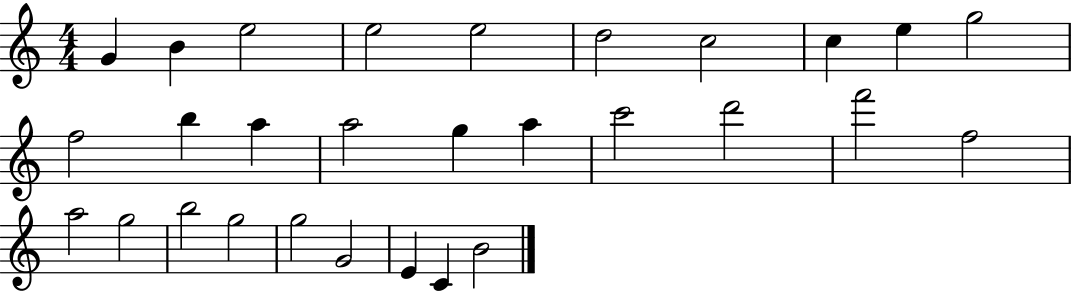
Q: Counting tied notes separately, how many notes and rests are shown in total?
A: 29